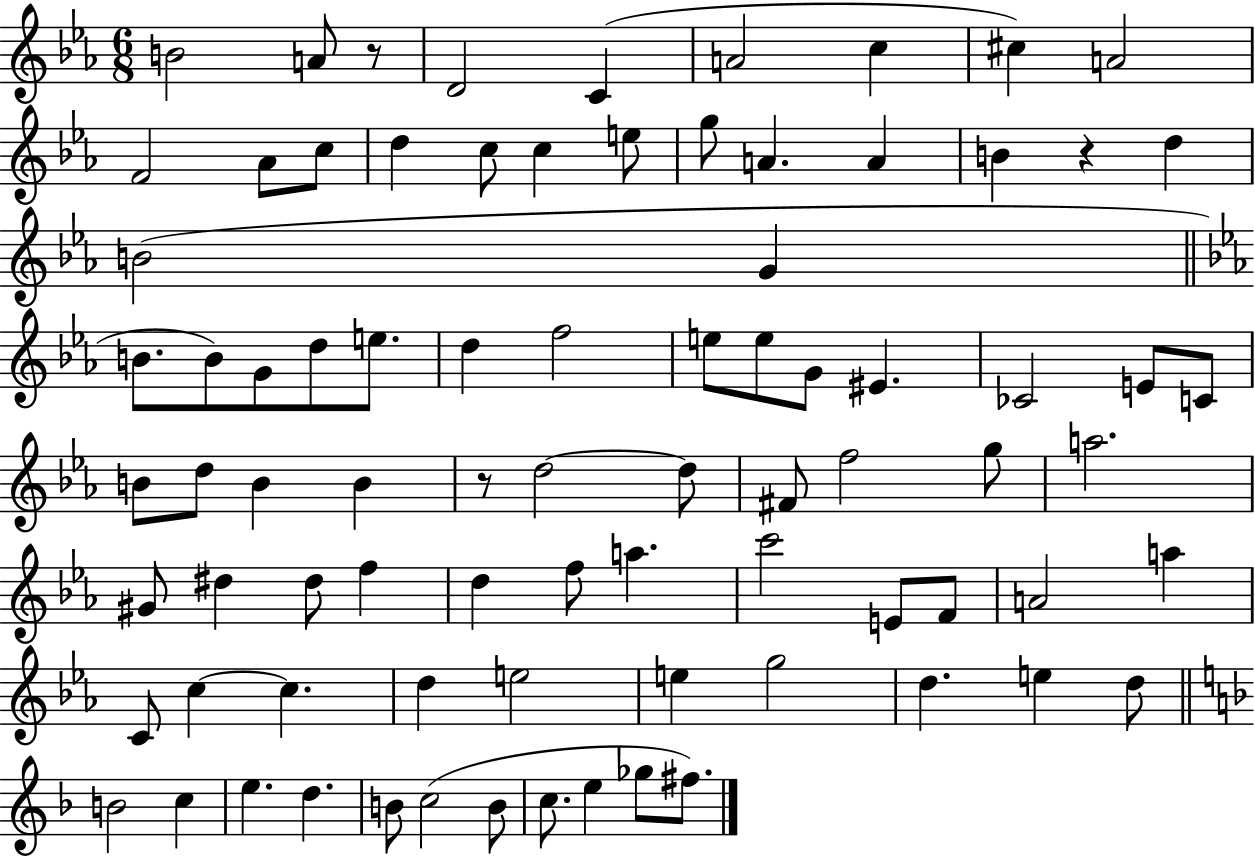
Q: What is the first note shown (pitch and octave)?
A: B4